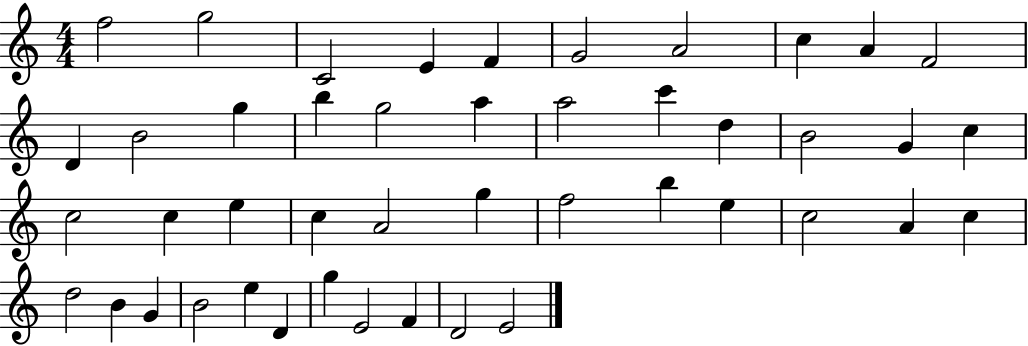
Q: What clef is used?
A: treble